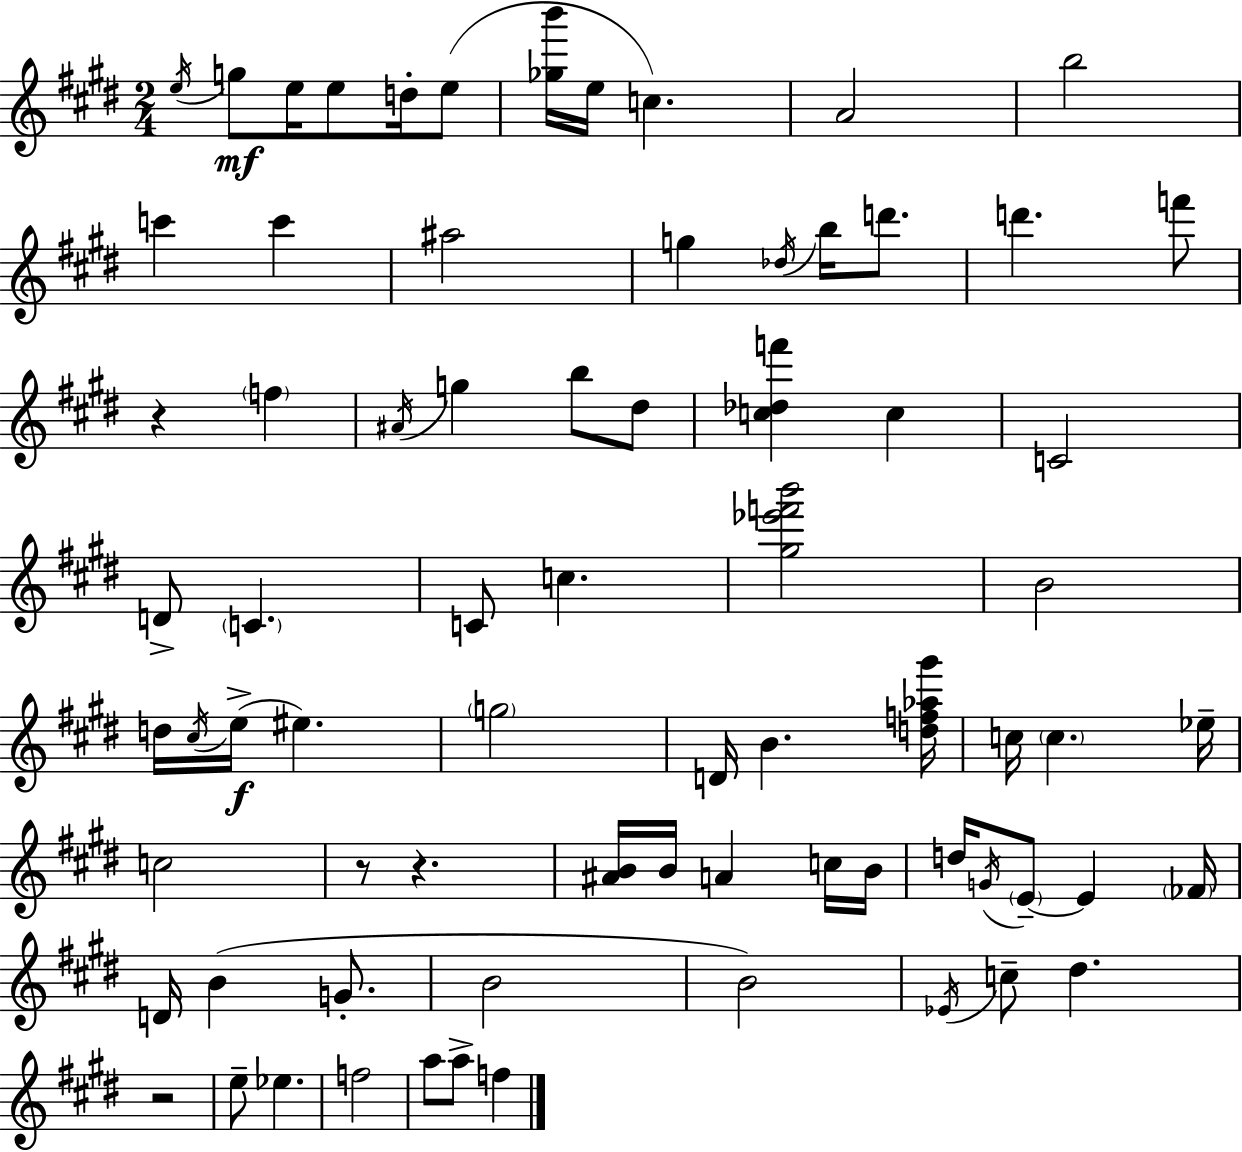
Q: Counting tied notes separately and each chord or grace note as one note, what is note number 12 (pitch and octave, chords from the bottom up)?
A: C6